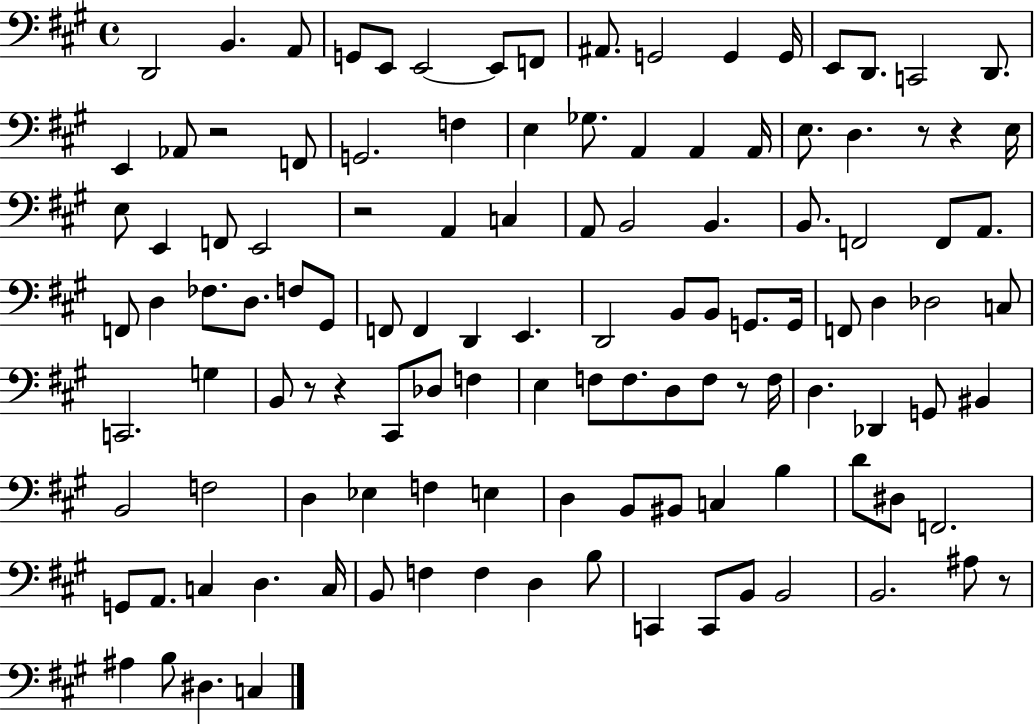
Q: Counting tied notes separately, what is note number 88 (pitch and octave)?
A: B3